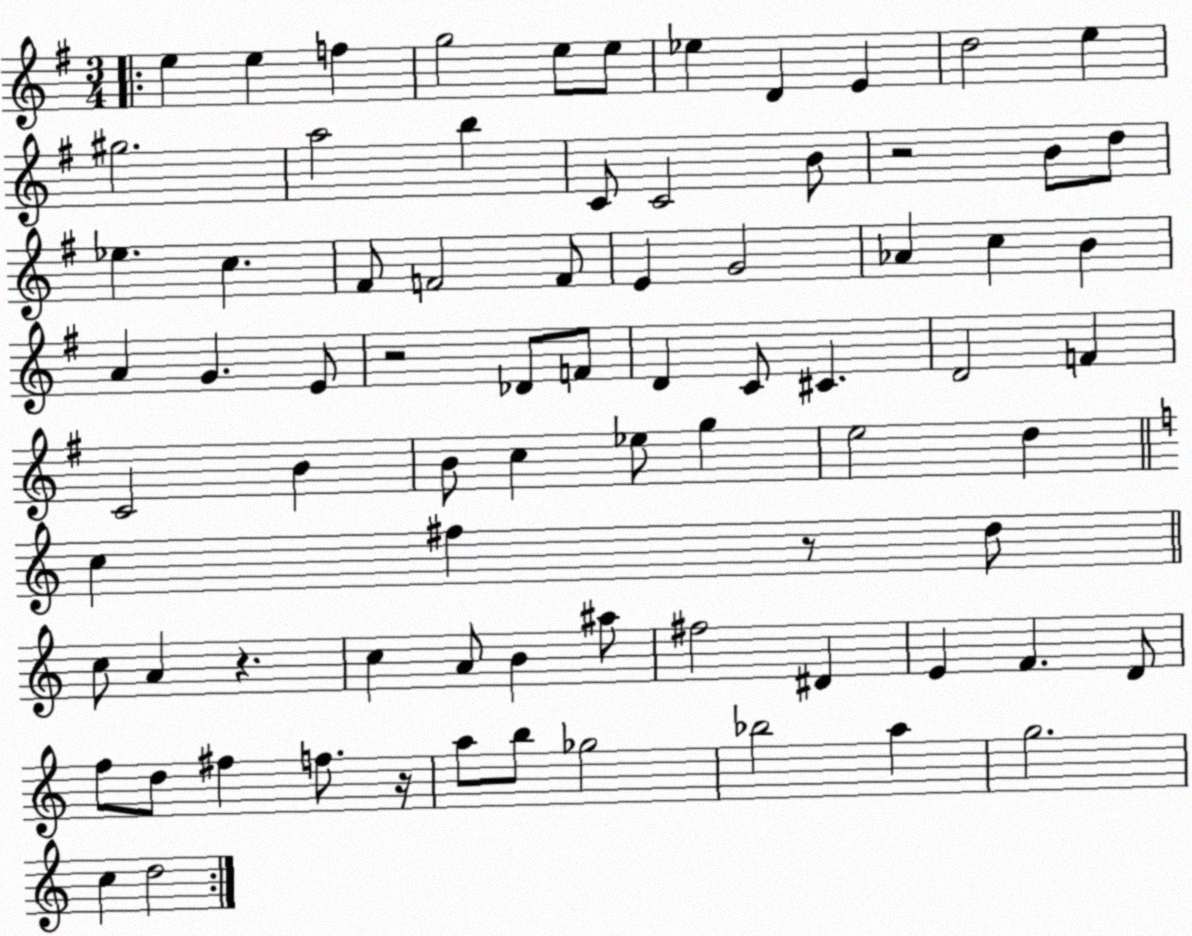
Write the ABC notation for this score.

X:1
T:
M:3/4
L:1/8
K:G
|: e2 e2 =f2 | g4 e e | _e2 D2 =E2 | d4 e2 |
^g6 | a4 b2 | C C4 B | z4 B d |
_e3 c3 | F =F4 =F | E2 G4 | _A2 c2 B2 |
A2 G3 E | z4 _D =F | D2 C ^C3 | D4 =F2 |
C4 B2 | B c2 _e g2 | e4 d2 ||
K:C
c2 ^f2 z d ||
K:Am
c A2 z3 | c2 A B2 ^a | ^f4 ^D2 | E2 F3 D |
f d ^f2 =f3/2 z/2 | a b _g4 | _b4 a2 | g6 |
c2 d4 :|